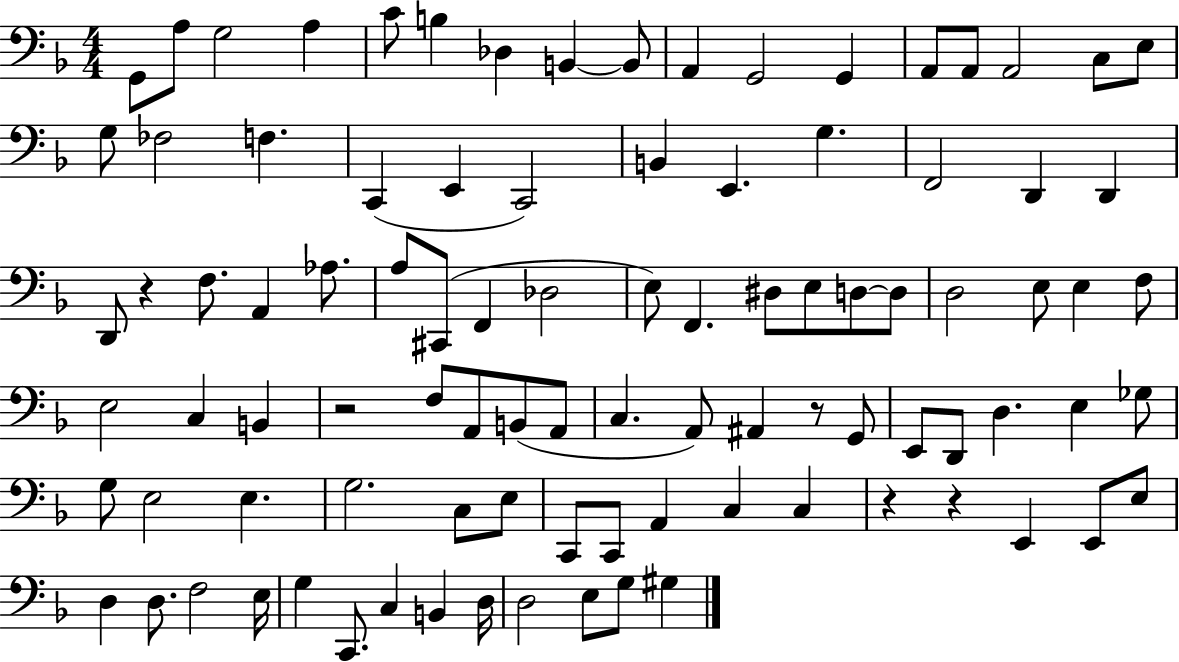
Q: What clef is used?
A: bass